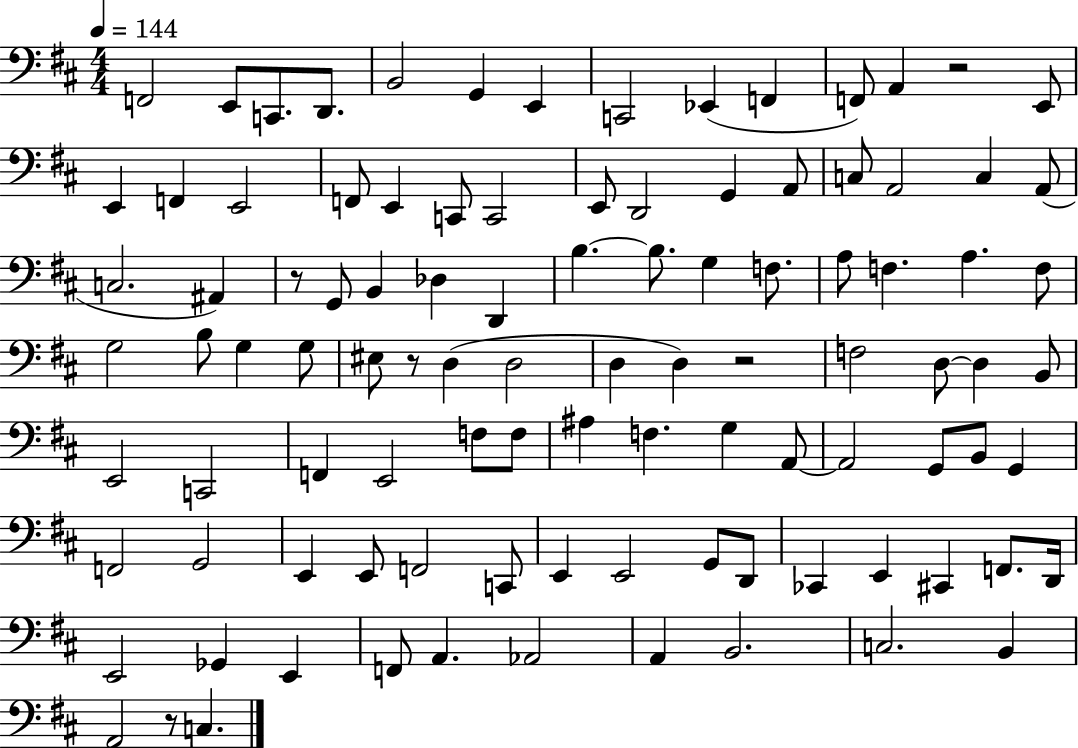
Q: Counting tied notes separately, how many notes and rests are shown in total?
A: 101